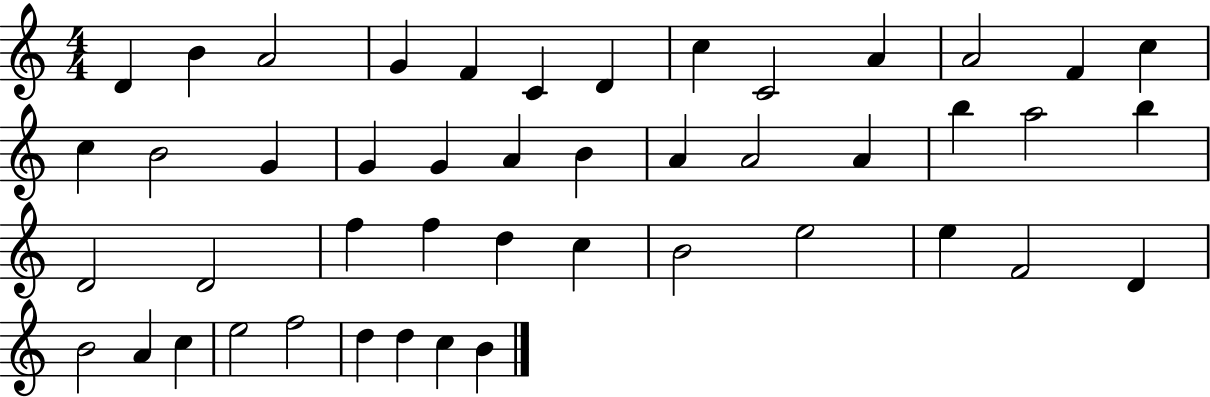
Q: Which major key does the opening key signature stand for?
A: C major